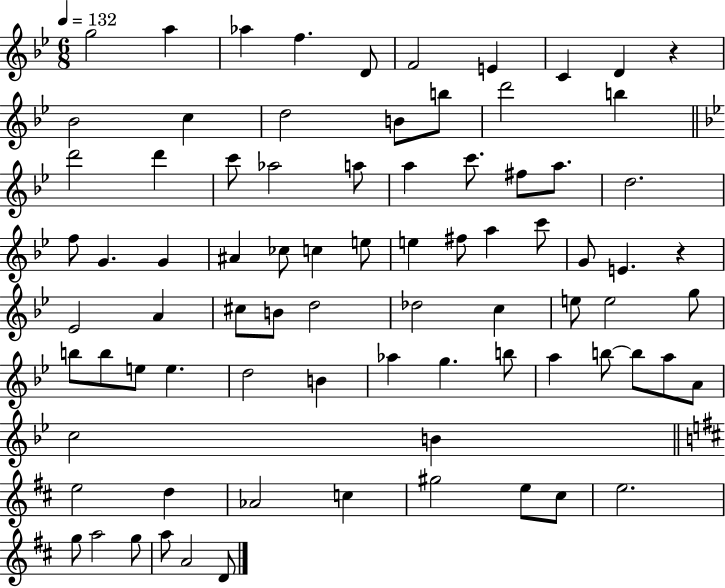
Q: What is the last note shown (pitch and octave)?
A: D4